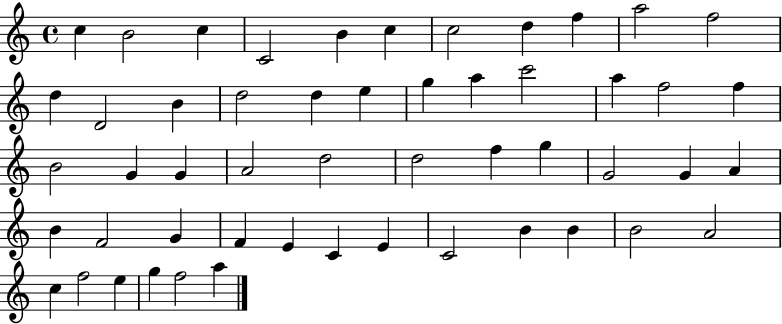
X:1
T:
M:C
L:1/8
K:C
c2 B4 c2 | C4 B2 c2 | c4 d2 f2 | a4 f4 |
d2 D4 B2 | d4 d2 e2 | g2 a2 c'4 | a2 f4 f2 |
B4 G2 G2 | A4 d4 | d4 f2 g2 | G4 G2 A2 |
B2 F4 G2 | F2 E2 C2 E2 | C4 B2 B2 | B4 A4 |
c2 f4 e2 | g2 f4 a2 |]